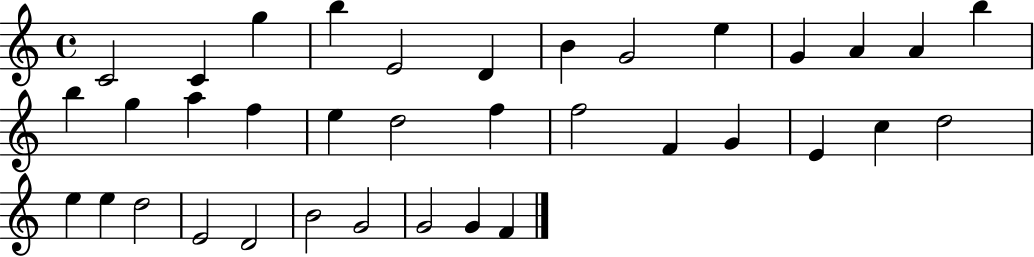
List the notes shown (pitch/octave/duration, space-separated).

C4/h C4/q G5/q B5/q E4/h D4/q B4/q G4/h E5/q G4/q A4/q A4/q B5/q B5/q G5/q A5/q F5/q E5/q D5/h F5/q F5/h F4/q G4/q E4/q C5/q D5/h E5/q E5/q D5/h E4/h D4/h B4/h G4/h G4/h G4/q F4/q